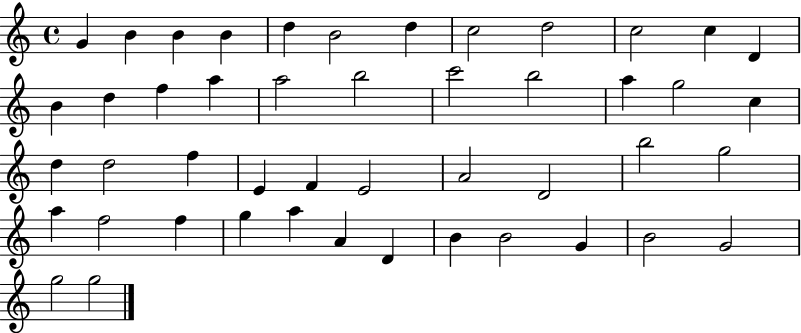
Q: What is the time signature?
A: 4/4